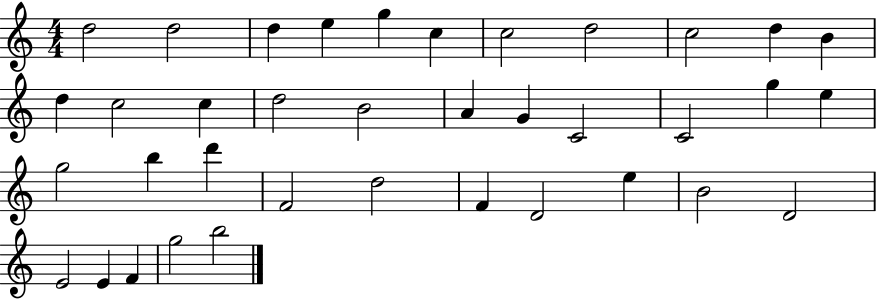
D5/h D5/h D5/q E5/q G5/q C5/q C5/h D5/h C5/h D5/q B4/q D5/q C5/h C5/q D5/h B4/h A4/q G4/q C4/h C4/h G5/q E5/q G5/h B5/q D6/q F4/h D5/h F4/q D4/h E5/q B4/h D4/h E4/h E4/q F4/q G5/h B5/h